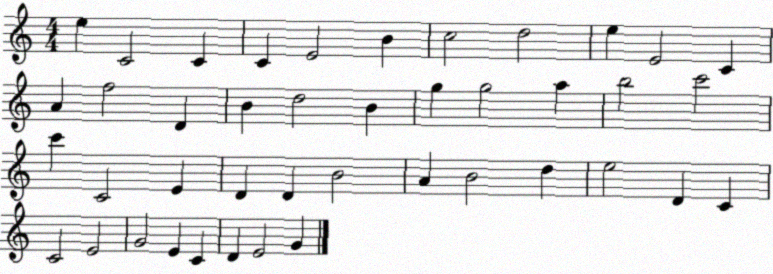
X:1
T:
M:4/4
L:1/8
K:C
e2 C4 C2 | C2 E4 B2 | c4 d4 | e2 E4 C2 |
A2 f4 D2 | B2 d4 B2 | g2 g4 a2 | b4 c'4 |
c'2 C4 E2 | D2 D2 B4 | A2 B4 d2 | e4 D2 C2 |
C4 E4 | G4 E2 C2 | D2 E4 G2 |]